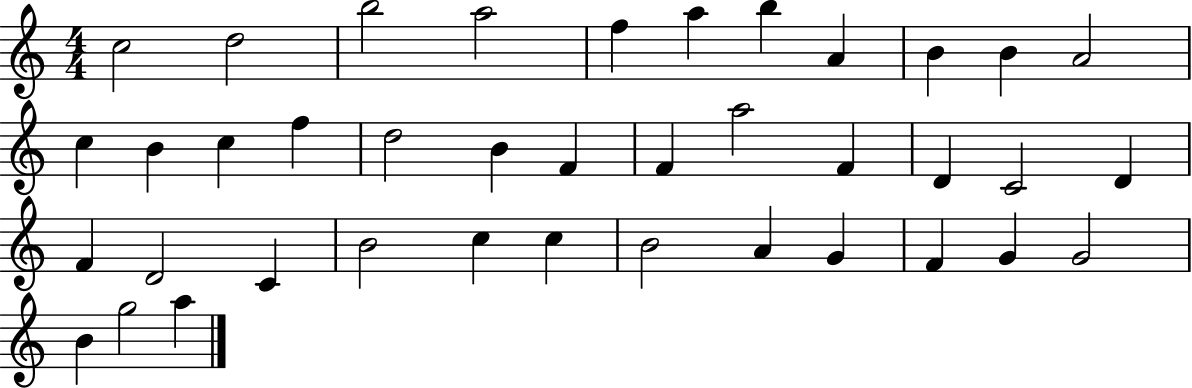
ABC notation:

X:1
T:
M:4/4
L:1/8
K:C
c4 d4 | b4 a4 | f2 a2 b2 A2 | B2 B2 A4 |
c2 B2 c2 f2 | d4 B2 F2 | F2 a4 F2 | D2 C4 D2 |
F2 D4 C2 | B4 c2 c2 | B4 A2 G2 | F2 G2 G4 |
B2 g4 a2 |]